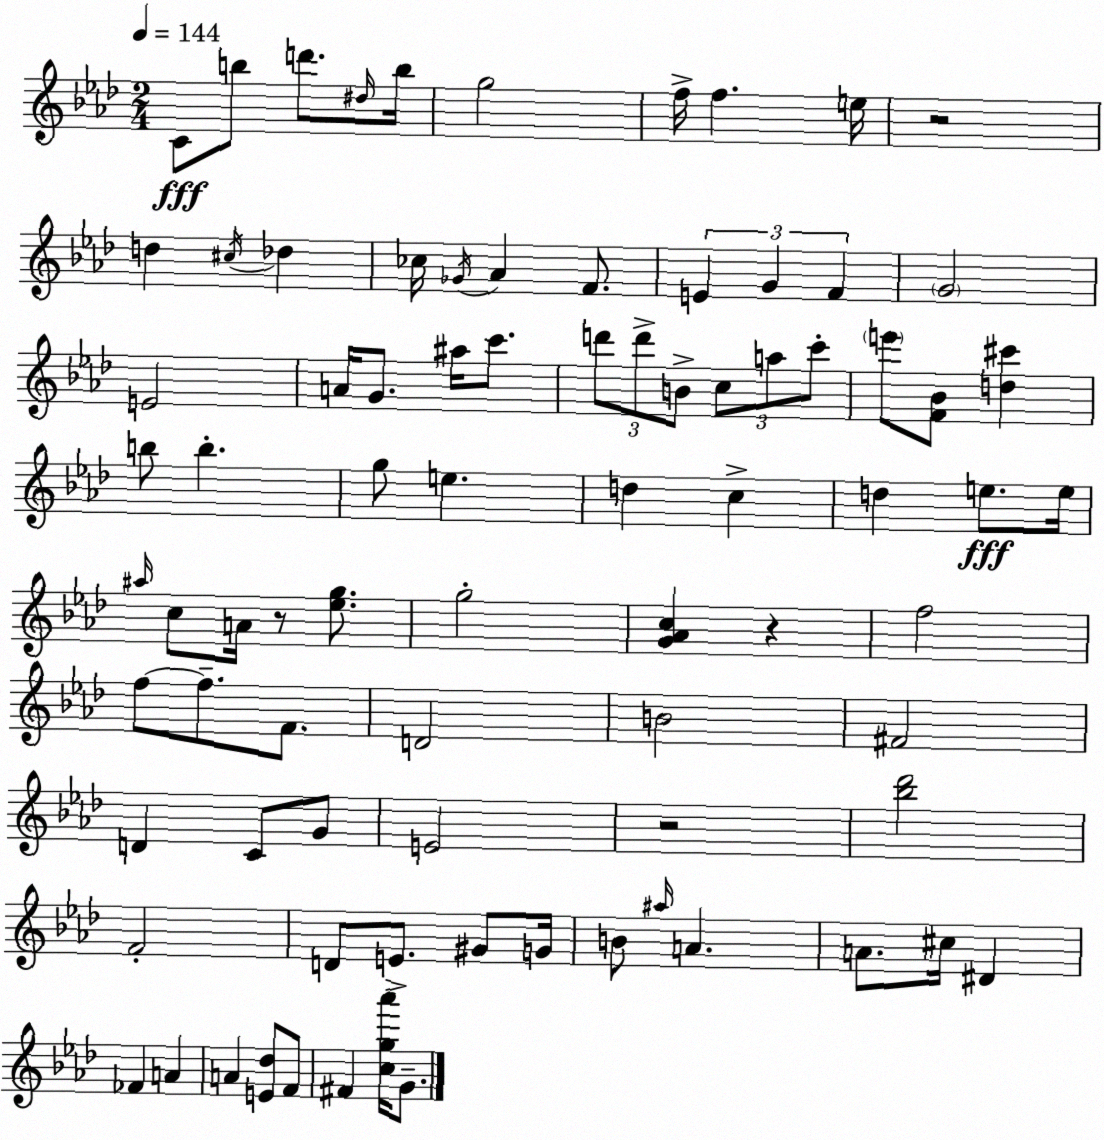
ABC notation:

X:1
T:
M:2/4
L:1/8
Q:1/4=144
K:Ab
!fff!C =b =d'3/2 {^d/2} =b/2 | g4 | !accent!f/2 f3 =e/2 | z4 |
=d2 {/^c/2} _d2 | _c/2 {/_G/2} A2 F3/2 | (3=E2 G2 F2 | G4 |
=E4 | =A/2 G3/2 ^a/2 c'3/2 | (3=d' !accent!=d' !accent!=B (3c =a .c' | =e' [FB] [=d^c']2 |
=b .=b3 | g =e3 | =d2 !accent!c2 | =d2 !fff!=e3/2 =e/2 |
{^a/2} c =A/2 z [eg]3/2 | .g4 | [GAc]2 z2 | f4 |
f- !tenuto!f3/2 F3/2 | =D4 | =B4 | ^F4 |
=D2 C G | =E4 | z4 | [bd']4 |
.F4 | =D !accent!=E3/2 ^G =G/2 | =B {^a/2} =A3 | =A3/2 ^c/2 ^D2 |
_F2 =A2 | =A2 [=Ed] F | ^F2 [cga']/2 !tenuto!G3/2 |]